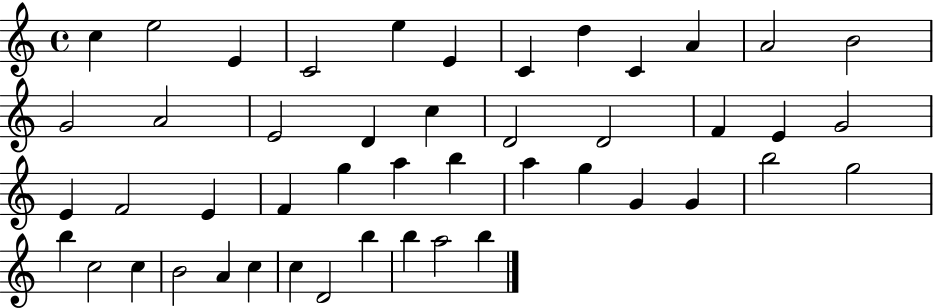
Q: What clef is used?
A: treble